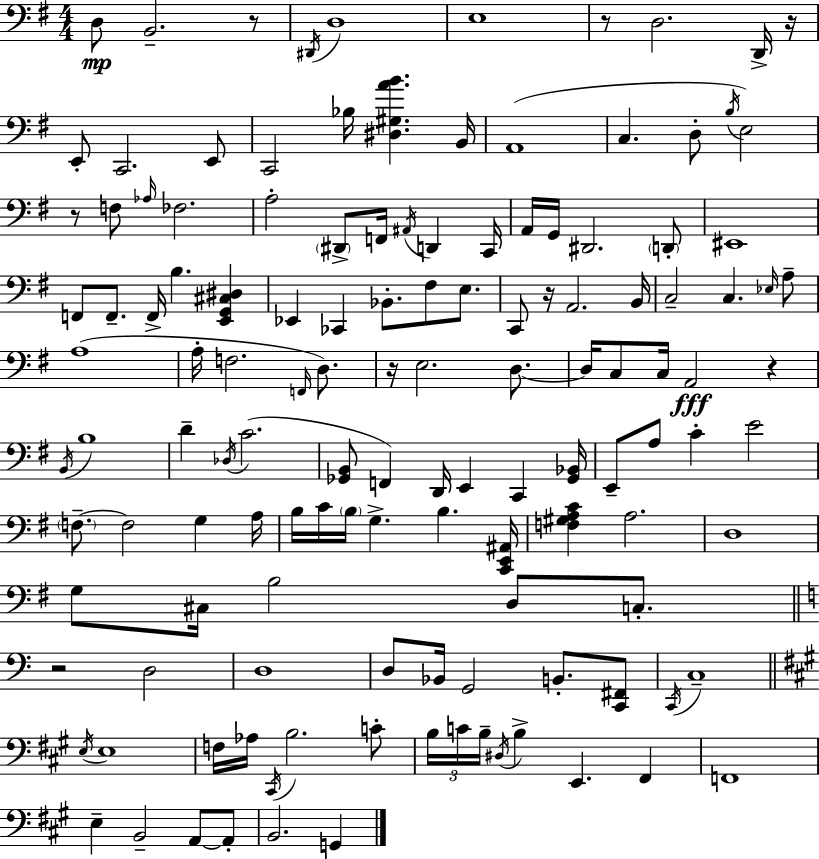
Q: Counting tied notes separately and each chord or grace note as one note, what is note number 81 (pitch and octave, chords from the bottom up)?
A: B3